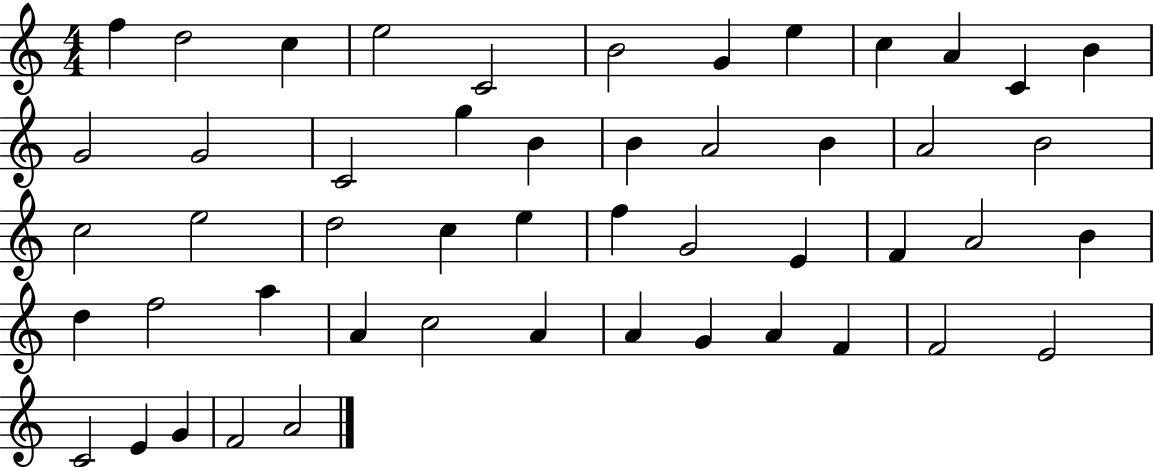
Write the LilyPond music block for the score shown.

{
  \clef treble
  \numericTimeSignature
  \time 4/4
  \key c \major
  f''4 d''2 c''4 | e''2 c'2 | b'2 g'4 e''4 | c''4 a'4 c'4 b'4 | \break g'2 g'2 | c'2 g''4 b'4 | b'4 a'2 b'4 | a'2 b'2 | \break c''2 e''2 | d''2 c''4 e''4 | f''4 g'2 e'4 | f'4 a'2 b'4 | \break d''4 f''2 a''4 | a'4 c''2 a'4 | a'4 g'4 a'4 f'4 | f'2 e'2 | \break c'2 e'4 g'4 | f'2 a'2 | \bar "|."
}